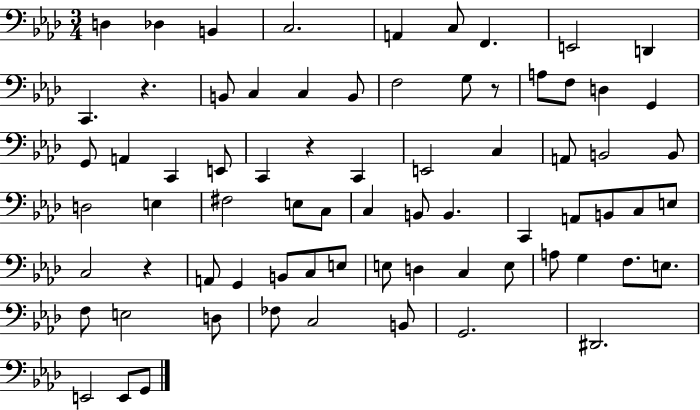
{
  \clef bass
  \numericTimeSignature
  \time 3/4
  \key aes \major
  d4 des4 b,4 | c2. | a,4 c8 f,4. | e,2 d,4 | \break c,4. r4. | b,8 c4 c4 b,8 | f2 g8 r8 | a8 f8 d4 g,4 | \break g,8 a,4 c,4 e,8 | c,4 r4 c,4 | e,2 c4 | a,8 b,2 b,8 | \break d2 e4 | fis2 e8 c8 | c4 b,8 b,4. | c,4 a,8 b,8 c8 e8 | \break c2 r4 | a,8 g,4 b,8 c8 e8 | e8 d4 c4 e8 | a8 g4 f8. e8. | \break f8 e2 d8 | fes8 c2 b,8 | g,2. | dis,2. | \break e,2 e,8 g,8 | \bar "|."
}